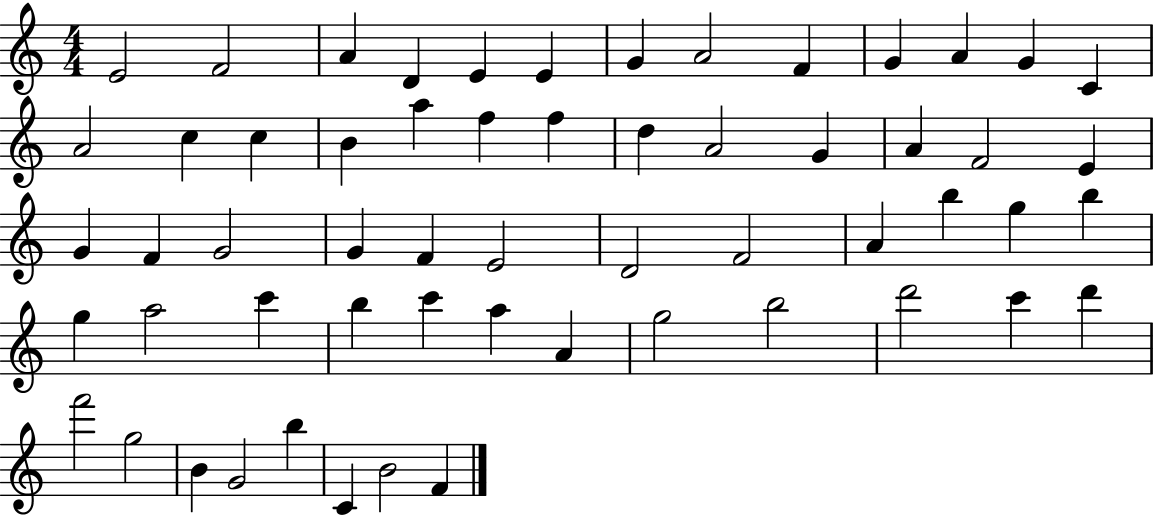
X:1
T:
M:4/4
L:1/8
K:C
E4 F4 | A2 D2 E2 E2 | G2 A4 F2 | G2 A2 G2 C2 |
A4 c2 c2 | B2 a2 f2 f2 | d2 A4 G2 | A2 F4 E2 |
G2 F2 G4 | G2 F2 E4 | D4 F4 | A2 b2 g2 b2 |
g2 a4 c'2 | b2 c'2 a2 A2 | g4 b4 | d'4 c'2 d'2 |
f'4 g4 | B2 G4 b2 | C2 B4 F2 |]